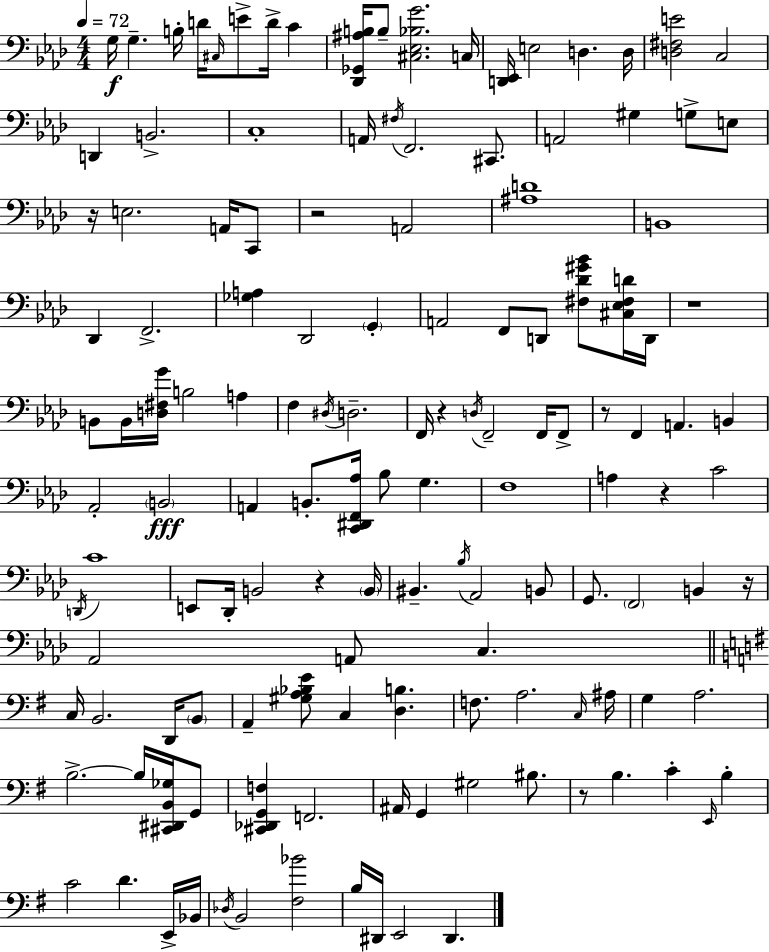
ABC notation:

X:1
T:
M:4/4
L:1/8
Q:1/4=72
K:Ab clef=bass
!f!G,/2 !tenuto!G,3 .=B,/2 =D/2 {^C,/2} !accent!=E !accent!=D/2 =C2 | [D,,_G,,^A,=B,]/2 !tenuto!=B, [^C,E,_B,=G]6 =C,/2 | [=D,,E,,]/2 =E,4 =D,3 =D,/2 | [=D,^F,=E]4 C,4 |
=D,,2 !accent!=B,,6 | .C,8 | =A,,/2 {/^F,/2} =F,,6 ^C,,3/2 | =A,,4 ^G,2 !accent!=G, =E, |
z/2 =E,6 =A,,/2 C,, | z4 =A,,4 | [^A,=D]8 | =B,,8 |
D,,2 !accent!F,,6 | [_G,=A,]2 D,,4 .=G,,2 | =A,,4 F,, =D,, [^F,_D^GB] [^C,E,^F,=D]/2 =D,,/2 | z8 |
=B,, =B,,/2 [=D,^F,G]/2 =B,4 =A,2 | F,2 {/^D,/2} !tenuto!=D,6 | F,,/2 z2 {/=D,/2} !tenuto!F,,4 F,,/2 !accent!F,, | z F,,2 =A,,3 =B,,2 |
.A,,4 !fff!=B,,4 | =A,,2 .=B,,3/2 [C,,^D,,F,,_A,]/2 _B, G,3 | F,8 | =A,2 z2 C4 |
{/=D,,/2} C8 | =E,, .D,,/2 =B,,4 z2 =B,,/2 | !tenuto!^B,,3 {/_B,/2} A,,4 =B,, | G,,3/2 F,,4 =B,,2 z/2 |
A,,4 =A,, C,3 ||
K:G clef=bass
C,/2 B,,6 D,,/2 B,, | !tenuto!A,,2 [^G,A,_B,E] C,2 [D,=B,]3 | =F,3/2 A,6 {C,/2} ^A,/2 | G,2 A,6 |
!accent!B,6- B,/2 [^C,,^D,,B,,_G,]/2 =G,, | [^C,,_D,,G,,=F,]2 =F,,6 | ^A,,/2 G,,2 ^G,4 ^B,3/2 | z B,3 .C2 {E,,/2} .B,2 |
C4 D3 !accent!E,,/2 _B,,/2 | {/_D,/2} B,,4 [F,_B]4 | B,/2 ^D,,/2 E,,4 ^D,,3 |]